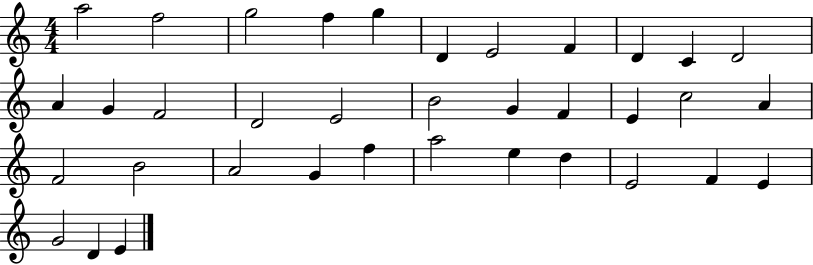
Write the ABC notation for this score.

X:1
T:
M:4/4
L:1/8
K:C
a4 f4 | g4 f2 g2 | D2 E4 F2 | D2 C2 D4 |
A2 G2 F4 | D4 E4 | B4 G2 F2 | E2 c4 A2 |
F4 B4 | A4 G2 f2 | a4 e2 d2 | E4 F2 E2 |
G4 D2 E2 |]